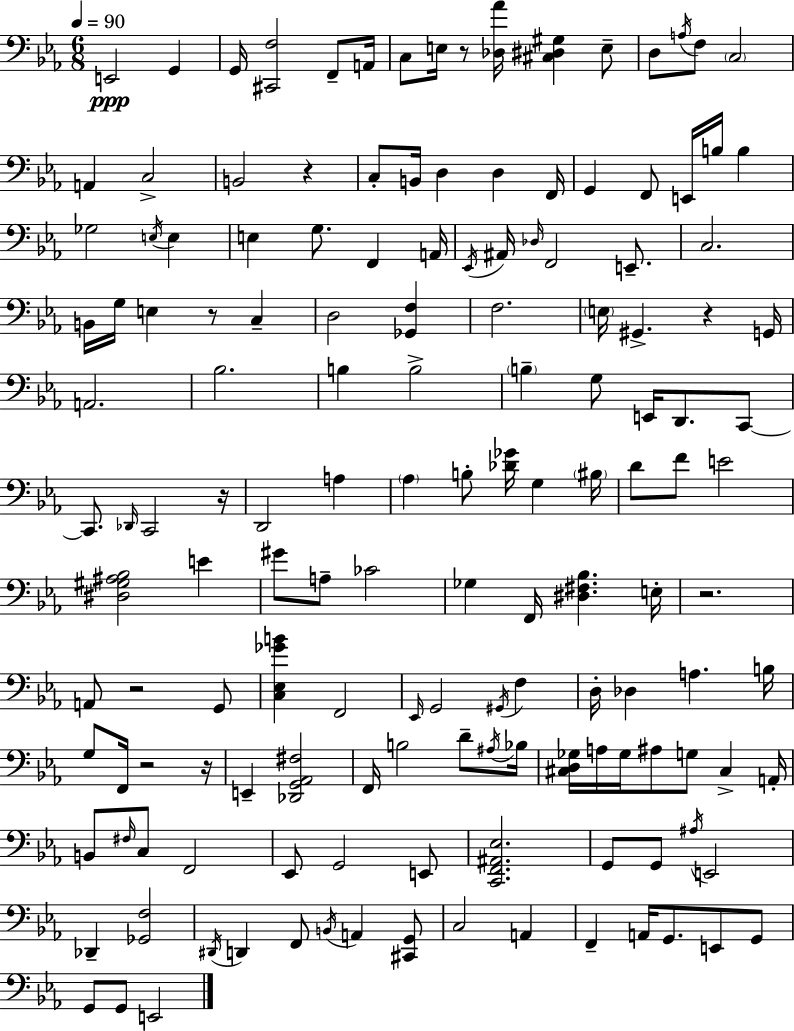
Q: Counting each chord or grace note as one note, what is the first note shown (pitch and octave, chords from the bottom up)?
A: E2